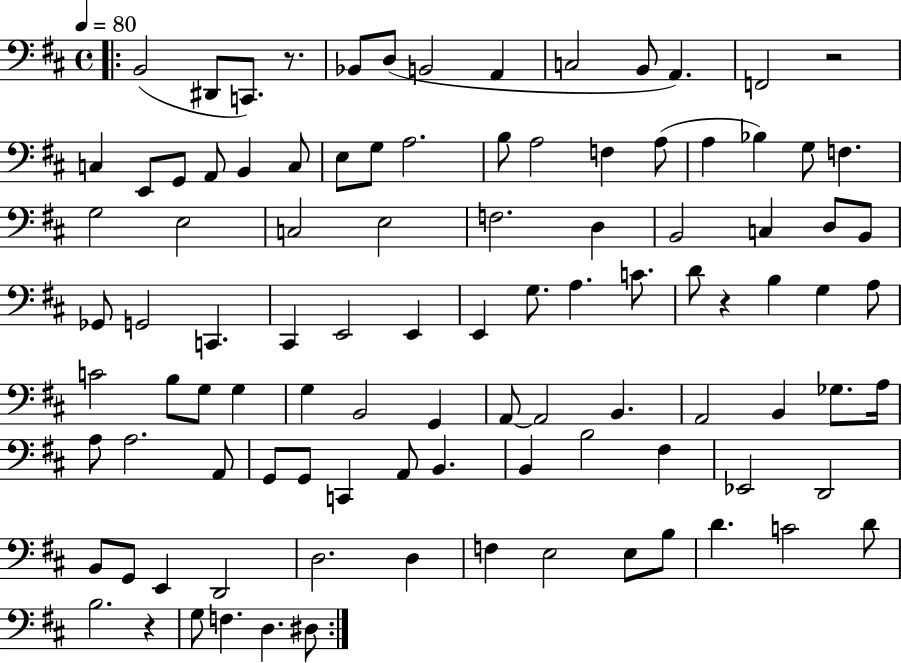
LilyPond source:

{
  \clef bass
  \time 4/4
  \defaultTimeSignature
  \key d \major
  \tempo 4 = 80
  \repeat volta 2 { \bar ".|:" b,2( dis,8 c,8.) r8. | bes,8 d8( b,2 a,4 | c2 b,8 a,4.) | f,2 r2 | \break c4 e,8 g,8 a,8 b,4 c8 | e8 g8 a2. | b8 a2 f4 a8( | a4 bes4) g8 f4. | \break g2 e2 | c2 e2 | f2. d4 | b,2 c4 d8 b,8 | \break ges,8 g,2 c,4. | cis,4 e,2 e,4 | e,4 g8. a4. c'8. | d'8 r4 b4 g4 a8 | \break c'2 b8 g8 g4 | g4 b,2 g,4 | a,8~ a,2 b,4. | a,2 b,4 ges8. a16 | \break a8 a2. a,8 | g,8 g,8 c,4 a,8 b,4. | b,4 b2 fis4 | ees,2 d,2 | \break b,8 g,8 e,4 d,2 | d2. d4 | f4 e2 e8 b8 | d'4. c'2 d'8 | \break b2. r4 | g8 f4. d4. dis8 | }
}